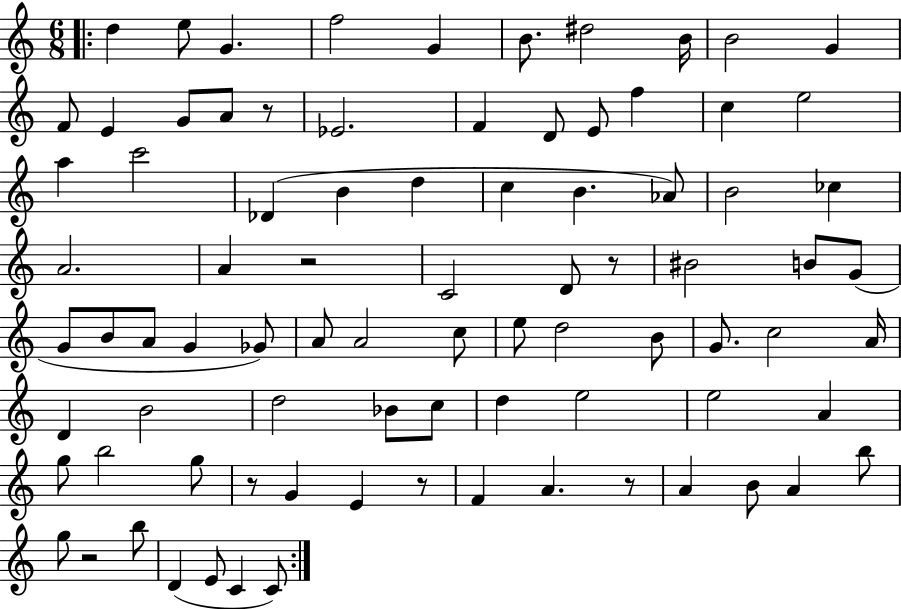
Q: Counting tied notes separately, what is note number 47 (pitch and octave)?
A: E5